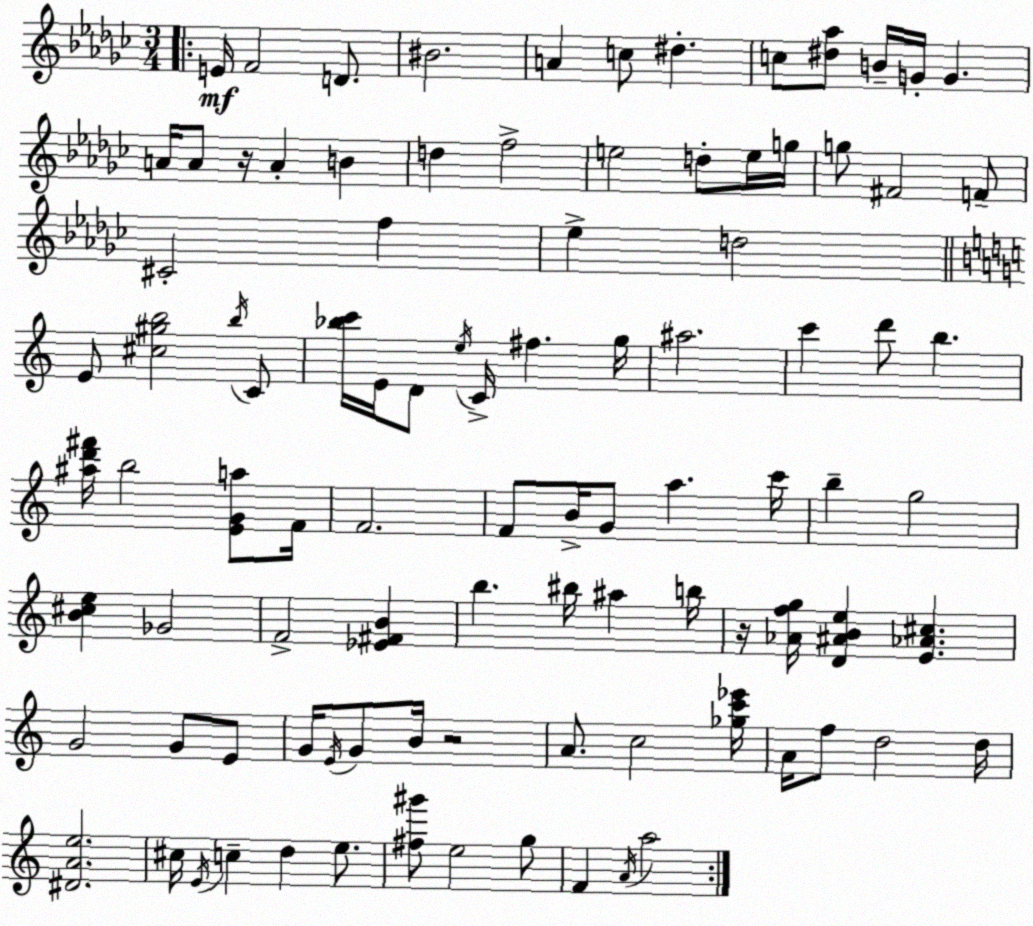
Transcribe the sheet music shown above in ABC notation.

X:1
T:
M:3/4
L:1/8
K:Ebm
|: !mf!=E/2 F4 =D3/2 | ^B6 | =A2 =c .^d3 | =c [^da] !tenuto!=B/2 .=G/2 =G3 |
=A/2 =A z/2 .=A2 =B2 | =d2 !accent!f4 | =e4 .=d =e/2 =g/2 | =g ^F4 !tenuto!=F |
.^C4 f2 | !accent!e2 =d4 ||
K:C
E [^c^gb]4 {/b/2} =C | [_bc']/2 E/2 D {/e/2} !accent!C/2 ^f3 g/2 | ^a6 | c'2 d' b3 |
[^ad'^f']/2 b4 [EG=a] =F/2 | F6 | F !accent!B/2 G a3 c'/2 | !tenuto!b2 g4 |
[B^ce]2 _G4 | !accent!F4 [_E^FB]2 | b3 ^b/2 ^a2 =b/2 | z/2 [_Afg]/2 [D^ABe]2 [E_A^c]3 |
G4 G E | G/2 {/E/2} G B/2 z4 | A3/2 c4 [_gc'_e']/2 | A/2 f d4 d/2 |
[^DAe]6 | ^c/2 {/E/2} !tenuto!=c2 d2 e3/2 | [^f^g'] e4 =g | F2 {/A/2} a4 :|